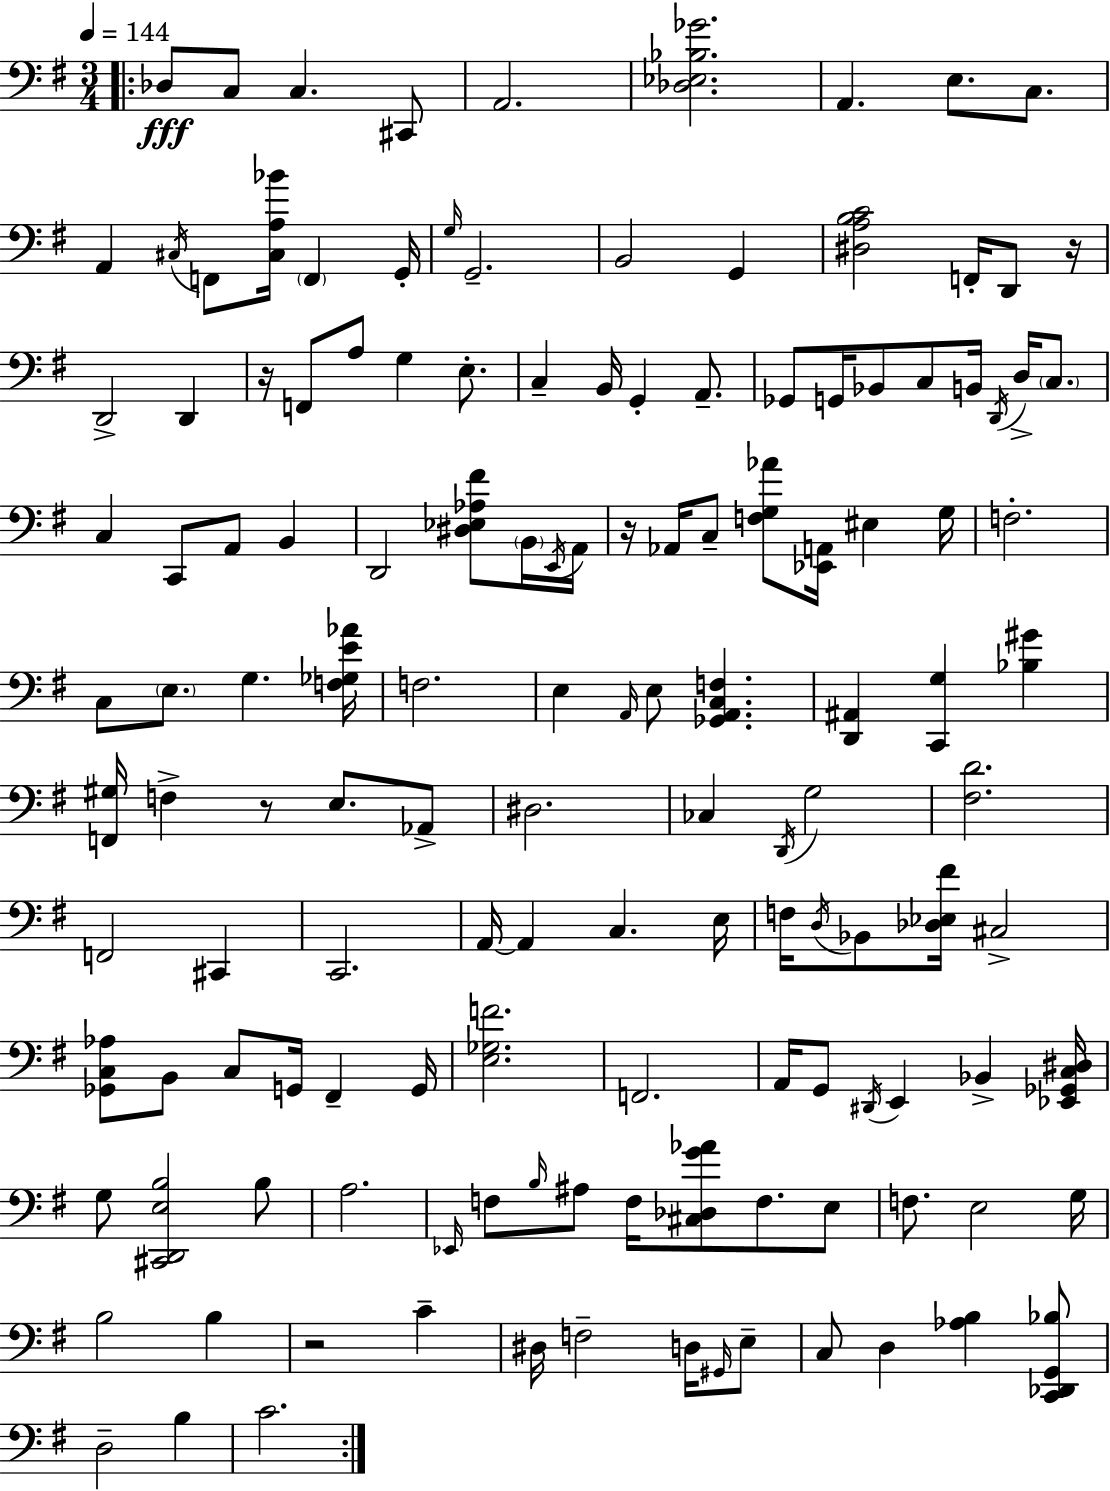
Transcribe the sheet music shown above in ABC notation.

X:1
T:
M:3/4
L:1/8
Q:1/4=144
K:G clef=bass
|: !fff!_D, C, C,3 ^C,, | A,,6 | [_D,_E,_B,_G]6 | A,,3 E,3/2 C,3/2 |
A,,2 {/^C,/2} =F,, [^C,A,_B]/2 =F,,2 .G,,/2 | {G,/2} !tenuto!G,,6 | B,,4 G,,2 | [^D,A,B,C]4 .=F,,/2 =D,, z/2 |
!accent!D,,4 D,,2 | z/2 =F,, A, G,2 .E,3/2 | !tenuto!C,2 B,,/2 .G,,2 !tenuto!A,,3/2 | _G,, =G,,/2 _B,, C, =B,,/2 {/D,,/2} !accent!D,/2 C,3/2 |
C,2 C,, A,, B,,2 | D,,4 [^D,_E,_A,F] B,,/2 {/=E,,/2} =A,,/2 | z/2 _A,,/2 !tenuto!C, [=F,G,_A] [_E,,=A,,]/2 ^E,2 G,/2 | .=F,6 |
C, E,3/2 G,3 [=F,_G,E_A]/2 | =F,6 | E,2 {A,,/2} E, [_G,,A,,C,=F,]3 | [D,,^A,,]2 [C,,G,]2 [_B,^G]2 |
[=F,,^G,]/2 !accent!=F,2 z E,3/2 !accent!_A,, | ^D,6 | _C,2 {/D,,/2} G,4 | [F,D]6 |
=F,,4 ^C,,2 | C,,6 | A,,/2- A,,2 C,3 E,/2 | =F,/2 {/D,/2} _B,, [_D,_E,^F]/2 !accent!^C,4 |
[_G,,C,_A,] B,, C, =G,,/2 !tenuto!F,,2 =G,,/2 | [E,_G,=F]6 | =F,,6 | A,,/2 G,, {/^D,,/2} E,,2 !accent!_B,,2 [_E,,_G,,C,^D,]/2 |
G, [^C,,D,,E,B,]4 B, | A,6 | {_E,,/2} =F, {B,/2} ^A, =F,/2 [^C,_D,G_A] =F,3/2 =E, | =F,3/2 E,4 G,/2 |
B,4 B,2 | z4 !tenuto!C2 | ^D,/2 !tenuto!=F,4 =D,/2 {^G,,/2} !tenuto!E, | C, D,2 [_A,B,]2 [C,,_D,,G,,_B,] |
!tenuto!D,4 B,2 | C6 :|